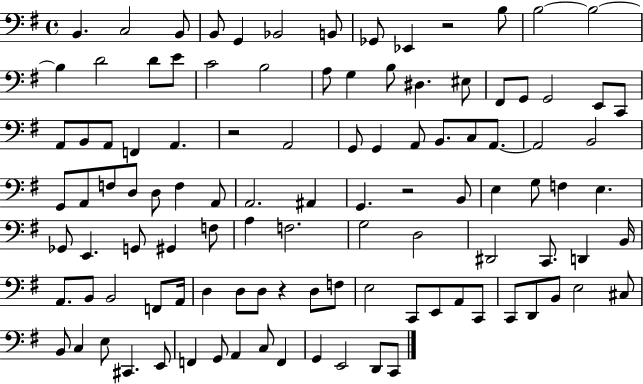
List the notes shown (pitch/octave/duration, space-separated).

B2/q. C3/h B2/e B2/e G2/q Bb2/h B2/e Gb2/e Eb2/q R/h B3/e B3/h B3/h B3/q D4/h D4/e E4/e C4/h B3/h A3/e G3/q B3/e D#3/q. E#3/e F#2/e G2/e G2/h E2/e C2/e A2/e B2/e A2/e F2/q A2/q. R/h A2/h G2/e G2/q A2/e B2/e. C3/e A2/e. A2/h B2/h G2/e A2/e F3/e D3/e D3/e F3/q A2/e A2/h. A#2/q G2/q. R/h B2/e E3/q G3/e F3/q E3/q. Gb2/e E2/q. G2/e G#2/q F3/e A3/q F3/h. G3/h D3/h D#2/h C2/e. D2/q B2/s A2/e. B2/e B2/h F2/e A2/s D3/q D3/e D3/e R/q D3/e F3/e E3/h C2/e E2/e A2/e C2/e C2/e D2/e B2/e E3/h C#3/e B2/e C3/q E3/e C#2/q. E2/e F2/q G2/e A2/q C3/e F2/q G2/q E2/h D2/e C2/e